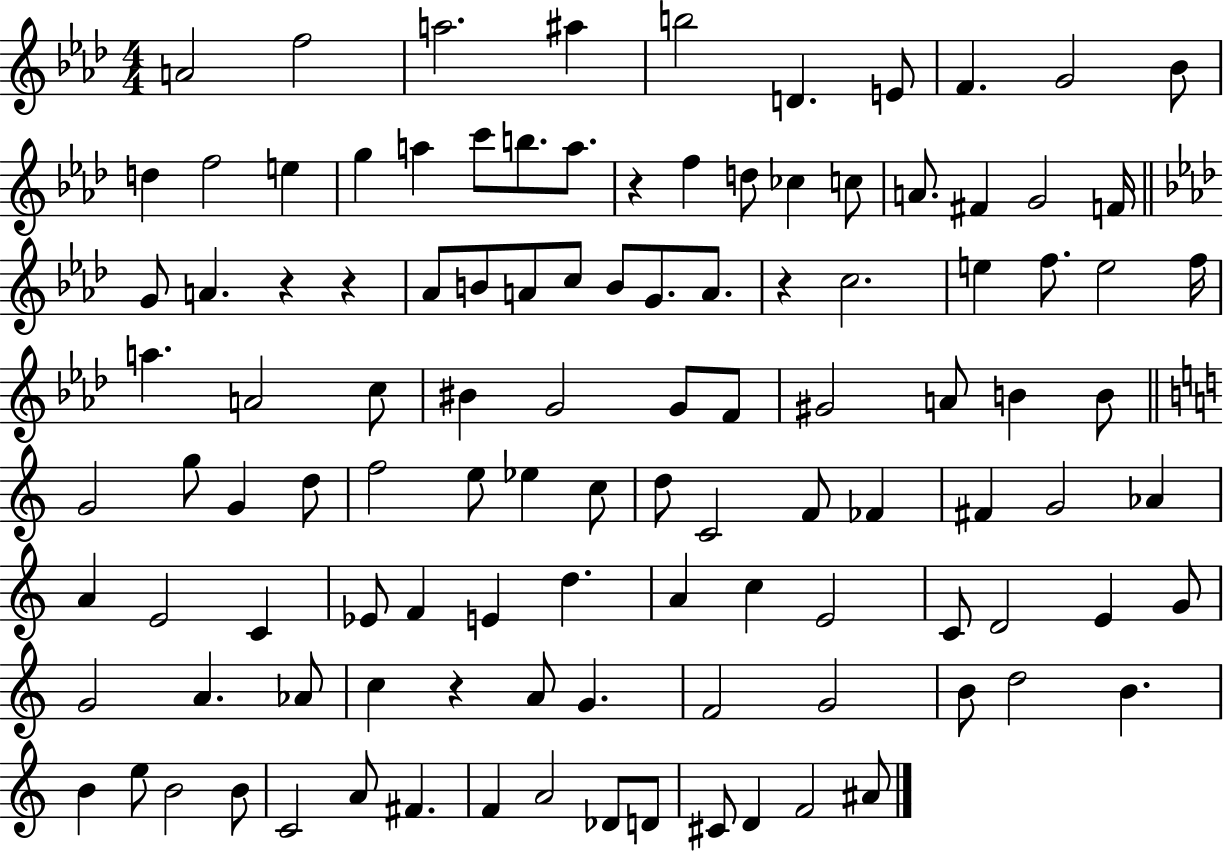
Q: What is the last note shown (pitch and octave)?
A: A#4